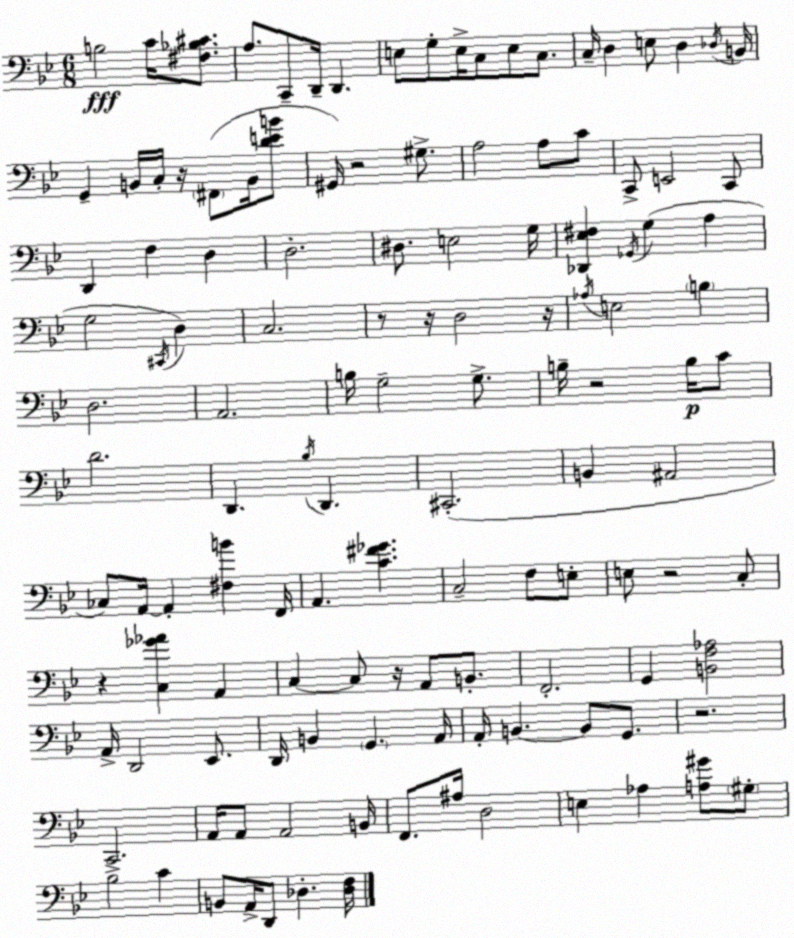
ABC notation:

X:1
T:
M:6/8
L:1/8
K:Bb clef=bass
!fff!=B,4 C/2 [^F,_B,^C]3/2 | A,3/2 !tenuto!C,, !tenuto!D,,/2 D,,3 | =E, .G, !accent!=E,/2 C, =E, C,3/2 | !tenuto!C,/2 D,2 =E, D,2 {/_D,/2} =B,,/2 |
!tenuto!G,,2 =B,,/2 .C,/2 z/2 (^F,, =B,,/2 [D=E=B] | ^G,,/2) z4 !accent!^G,3/2 | A,4 A, C | !accent!C,, =E,,4 C,, |
D,,2 F,2 D,2 | .D,6 | ^D,3/2 =E,4 G,/2 | [_D,,E,^F,]2 {/_G,,/2} (=G,2 A,2 |
G,4 {/^C,,/2} D,2) | C,6 | z z/2 D,4 z/2 | {/_A,/2} =E,4 =B,2 |
D,6 | A,,6 | =B,/2 !tenuto!G,4 !accent!G,3/2 | !tenuto!=B,/2 z4 !p!=B,/2 C |
D6 | D,,3 {/B,/2} D,,3 | (.^C,,6 | =B,,2 ^A,,4 |
_C,) A,,/2- .A,,2 [^F,=B]2 =F,,/2 | A,,3 [C^F_G]3 | !tenuto!C,4 F, .=E, | =E, z4 .C, |
z2 [C,_G_A]2 =A,,2 | C,2- C, z/2 A,, .=B,,3/2 | .F,,6 | G,,2 [=B,,F,_A,]4 |
!accent!A,,/2 D,,4 E,,3/2 | D,,/2 =B,,2 G,,3 A,,/2 | .A,,/2 =B,,3- =B,, G,,3/2 | z6 |
C,,6 | A,,/2 A,, A,,4 =B,,/2 | F,,3/2 ^A,/2 D,4 | =E,2 _A,2 [=A,^G] .^G, |
!accent!B,4 C2 | =B,, !accent!A,,/2 D,, ._D,3 [_D,F,]/2 |]